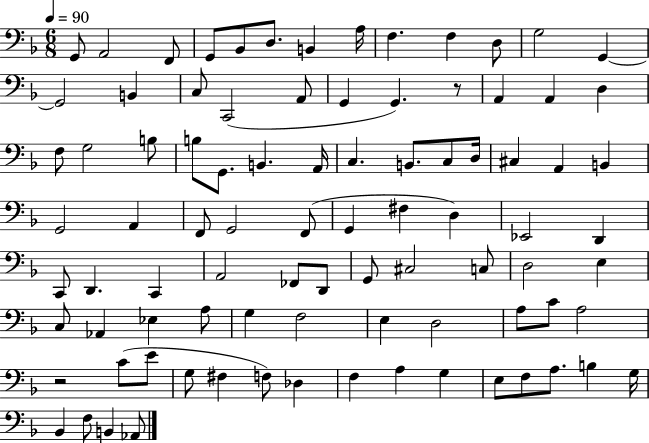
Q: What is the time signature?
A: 6/8